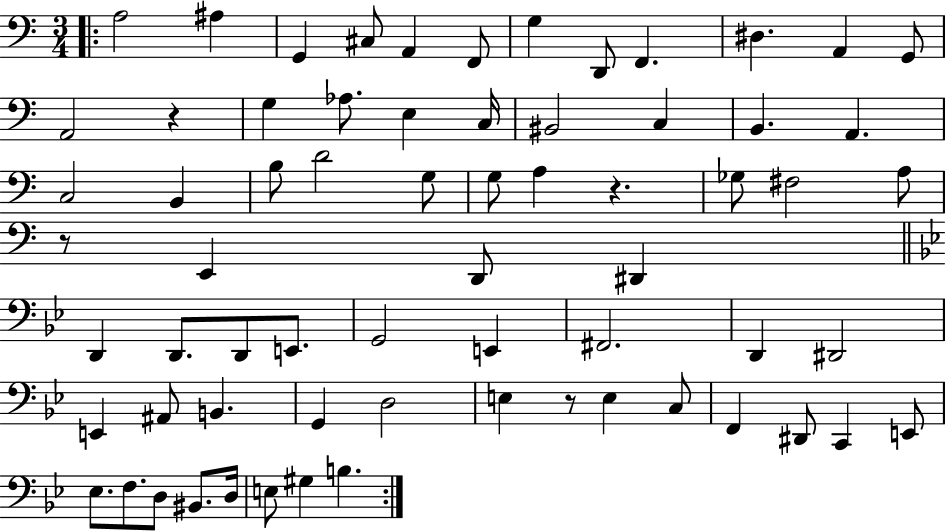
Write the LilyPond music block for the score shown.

{
  \clef bass
  \numericTimeSignature
  \time 3/4
  \key c \major
  \repeat volta 2 { \bar ".|:" a2 ais4 | g,4 cis8 a,4 f,8 | g4 d,8 f,4. | dis4. a,4 g,8 | \break a,2 r4 | g4 aes8. e4 c16 | bis,2 c4 | b,4. a,4. | \break c2 b,4 | b8 d'2 g8 | g8 a4 r4. | ges8 fis2 a8 | \break r8 e,4 d,8 dis,4 | \bar "||" \break \key g \minor d,4 d,8. d,8 e,8. | g,2 e,4 | fis,2. | d,4 dis,2 | \break e,4 ais,8 b,4. | g,4 d2 | e4 r8 e4 c8 | f,4 dis,8 c,4 e,8 | \break ees8. f8. d8 bis,8. d16 | e8 gis4 b4. | }
}